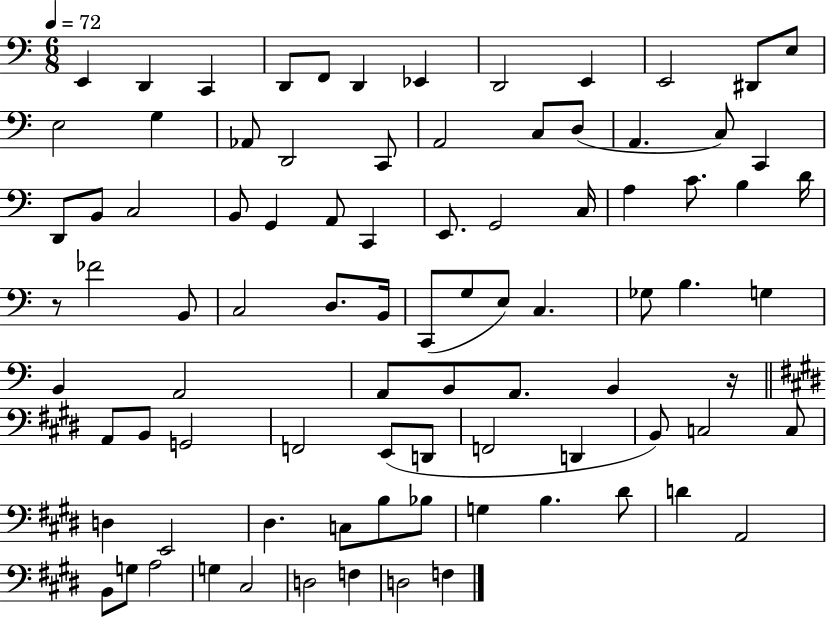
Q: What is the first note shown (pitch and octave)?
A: E2